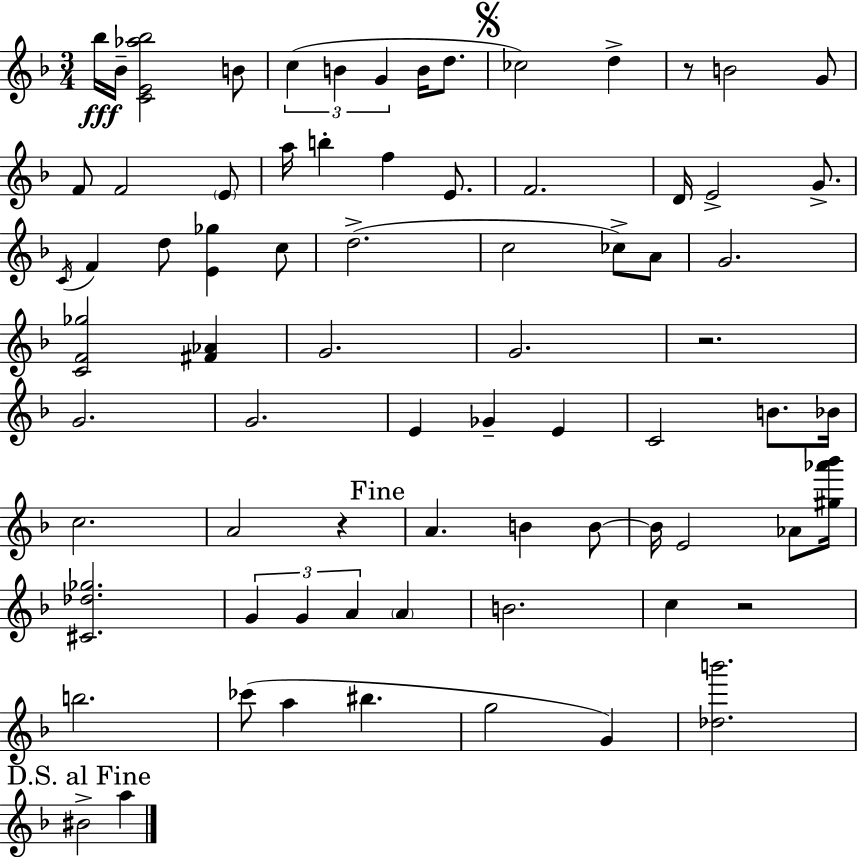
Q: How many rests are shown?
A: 4